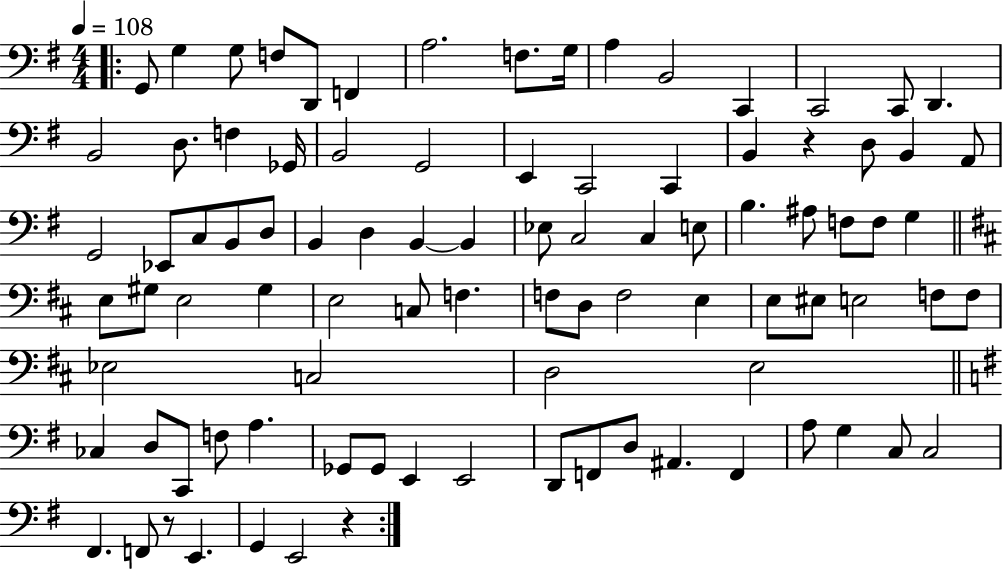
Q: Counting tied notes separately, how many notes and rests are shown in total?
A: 92